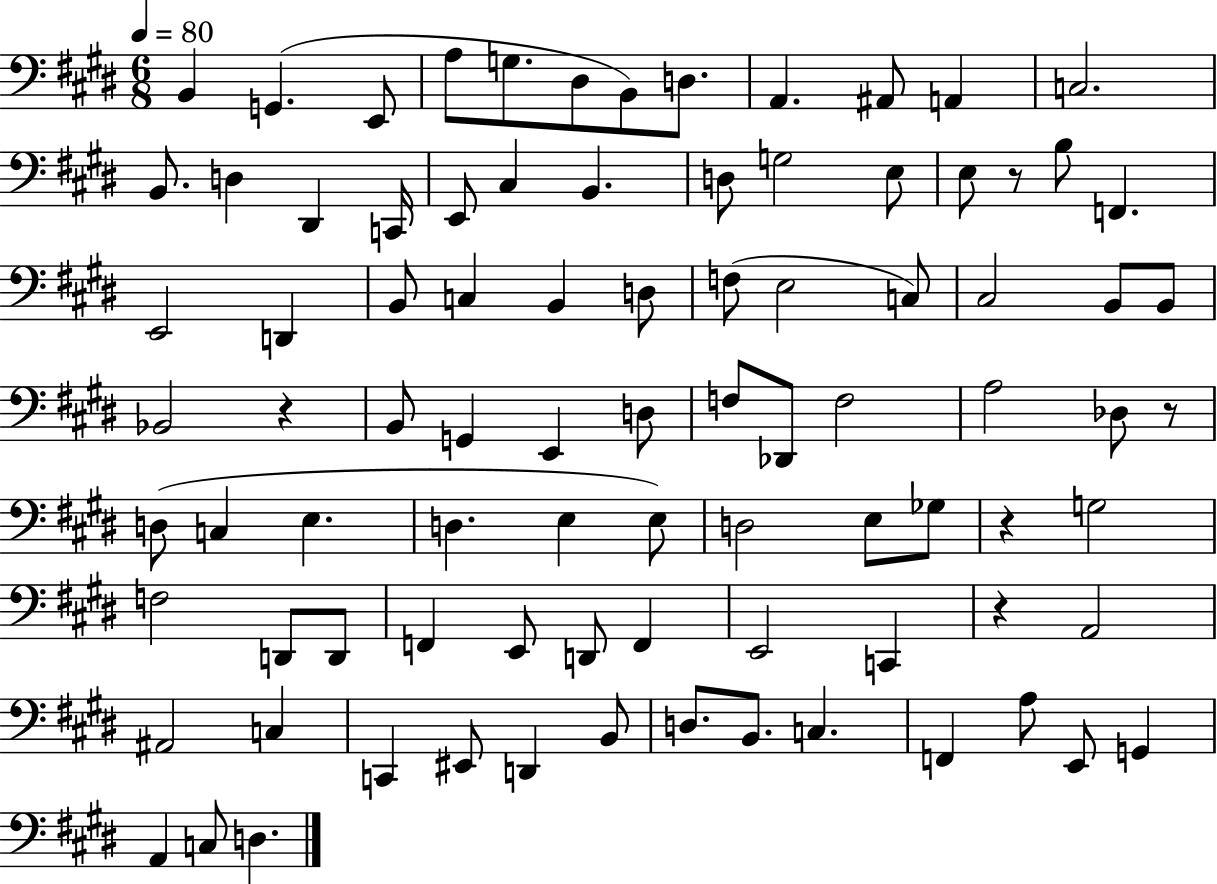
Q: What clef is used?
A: bass